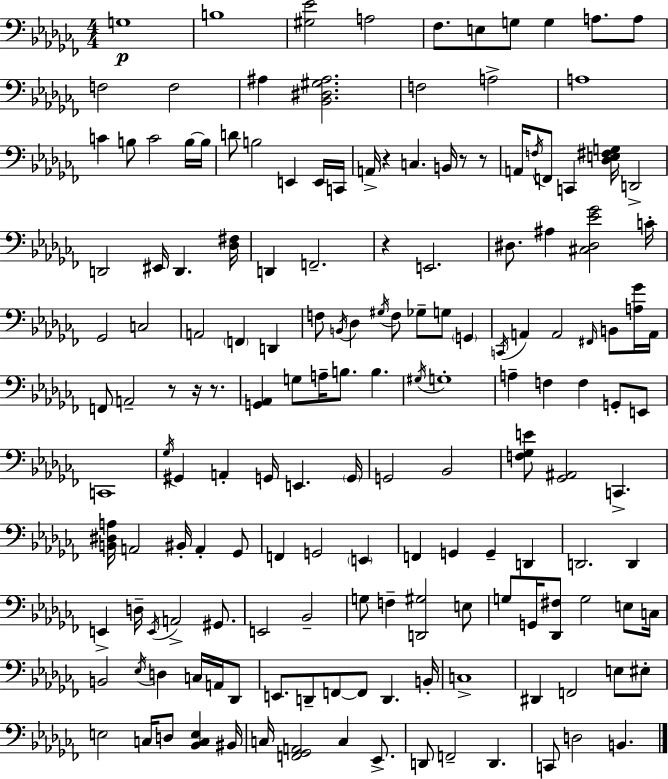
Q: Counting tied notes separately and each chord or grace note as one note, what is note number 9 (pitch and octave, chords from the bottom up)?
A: A3